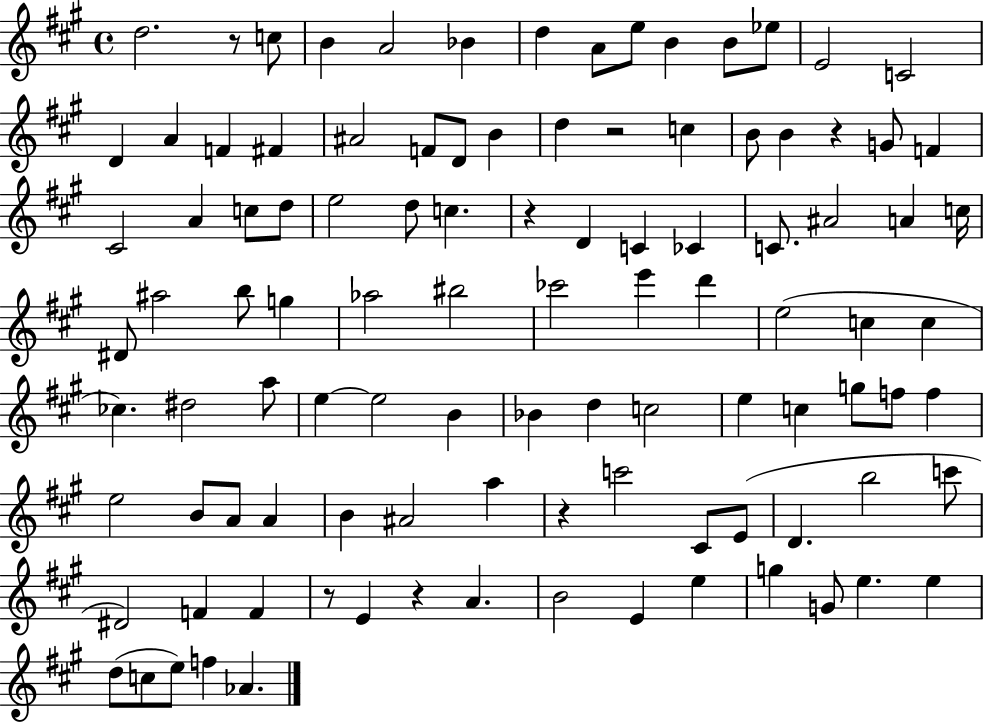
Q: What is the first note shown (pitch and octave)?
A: D5